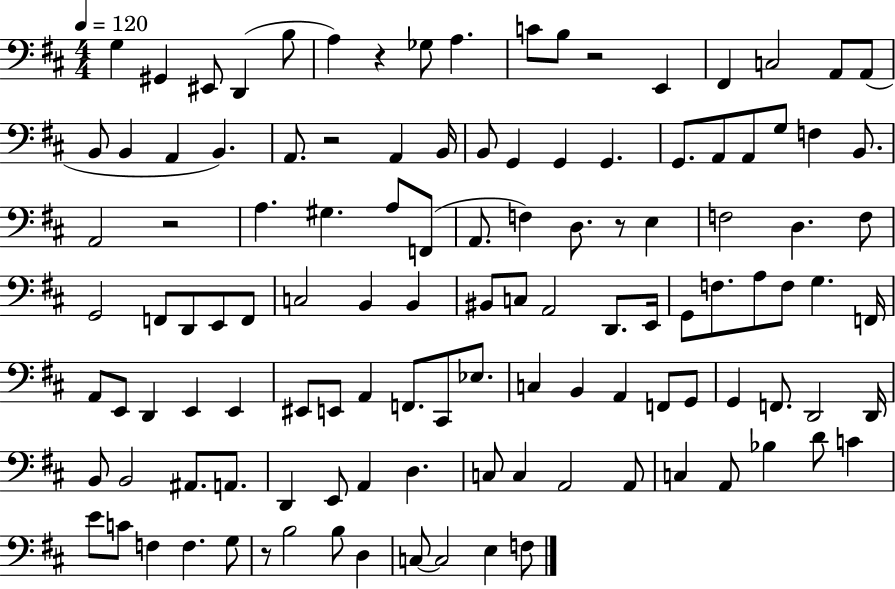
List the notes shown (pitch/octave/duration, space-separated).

G3/q G#2/q E#2/e D2/q B3/e A3/q R/q Gb3/e A3/q. C4/e B3/e R/h E2/q F#2/q C3/h A2/e A2/e B2/e B2/q A2/q B2/q. A2/e. R/h A2/q B2/s B2/e G2/q G2/q G2/q. G2/e. A2/e A2/e G3/e F3/q B2/e. A2/h R/h A3/q. G#3/q. A3/e F2/e A2/e. F3/q D3/e. R/e E3/q F3/h D3/q. F3/e G2/h F2/e D2/e E2/e F2/e C3/h B2/q B2/q B#2/e C3/e A2/h D2/e. E2/s G2/e F3/e. A3/e F3/e G3/q. F2/s A2/e E2/e D2/q E2/q E2/q E#2/e E2/e A2/q F2/e. C#2/e Eb3/e. C3/q B2/q A2/q F2/e G2/e G2/q F2/e. D2/h D2/s B2/e B2/h A#2/e. A2/e. D2/q E2/e A2/q D3/q. C3/e C3/q A2/h A2/e C3/q A2/e Bb3/q D4/e C4/q E4/e C4/e F3/q F3/q. G3/e R/e B3/h B3/e D3/q C3/e C3/h E3/q F3/e